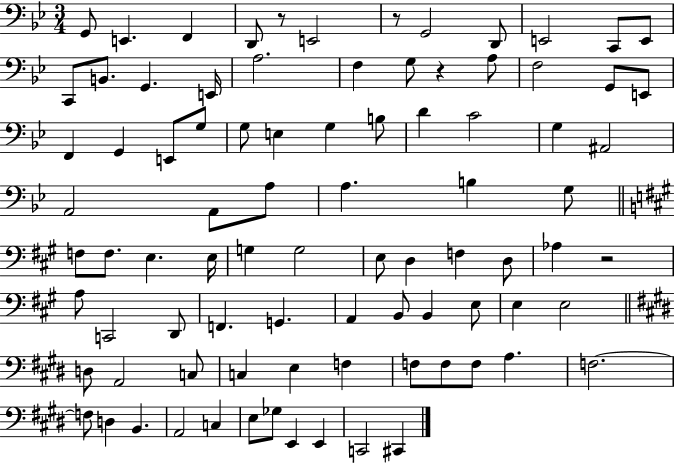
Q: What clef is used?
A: bass